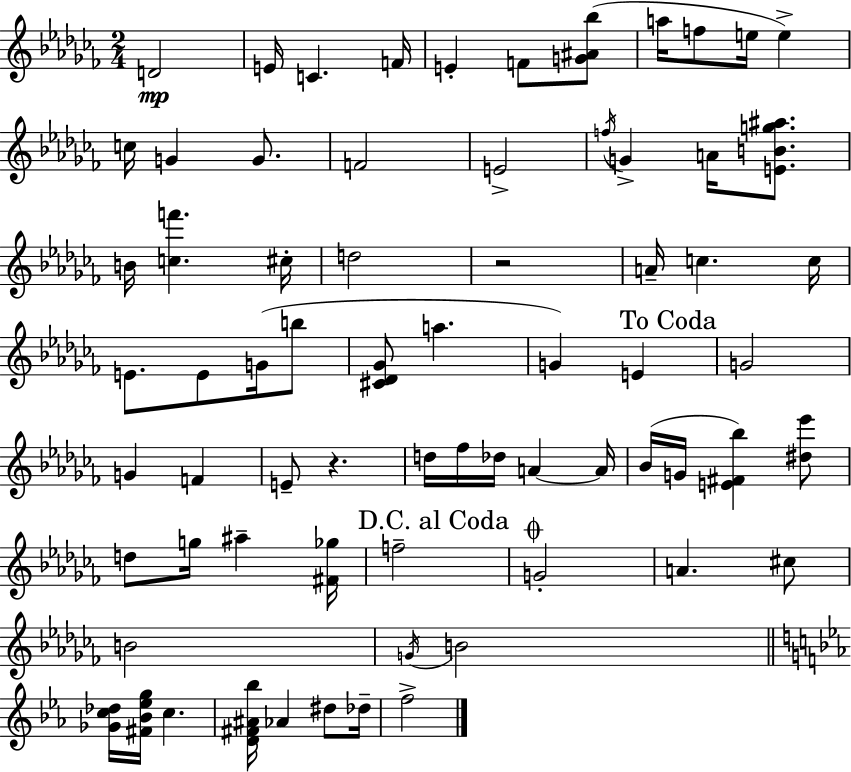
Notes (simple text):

D4/h E4/s C4/q. F4/s E4/q F4/e [G4,A#4,Bb5]/e A5/s F5/e E5/s E5/q C5/s G4/q G4/e. F4/h E4/h {F5/s} G4/q A4/s [E4,B4,G5,A#5]/e. B4/s [C5,F6]/q. C#5/s D5/h R/h A4/s C5/q. C5/s E4/e. E4/e G4/s B5/e [C#4,Db4,Gb4]/e A5/q. G4/q E4/q G4/h G4/q F4/q E4/e R/q. D5/s Fb5/s Db5/s A4/q A4/s Bb4/s G4/s [E4,F#4,Bb5]/q [D#5,Eb6]/e D5/e G5/s A#5/q [F#4,Gb5]/s F5/h G4/h A4/q. C#5/e B4/h {G4/s} B4/h [Gb4,C5,Db5]/s [F#4,Bb4,Eb5,G5]/s C5/q. [D4,F#4,A#4,Bb5]/s Ab4/q D#5/e Db5/s F5/h